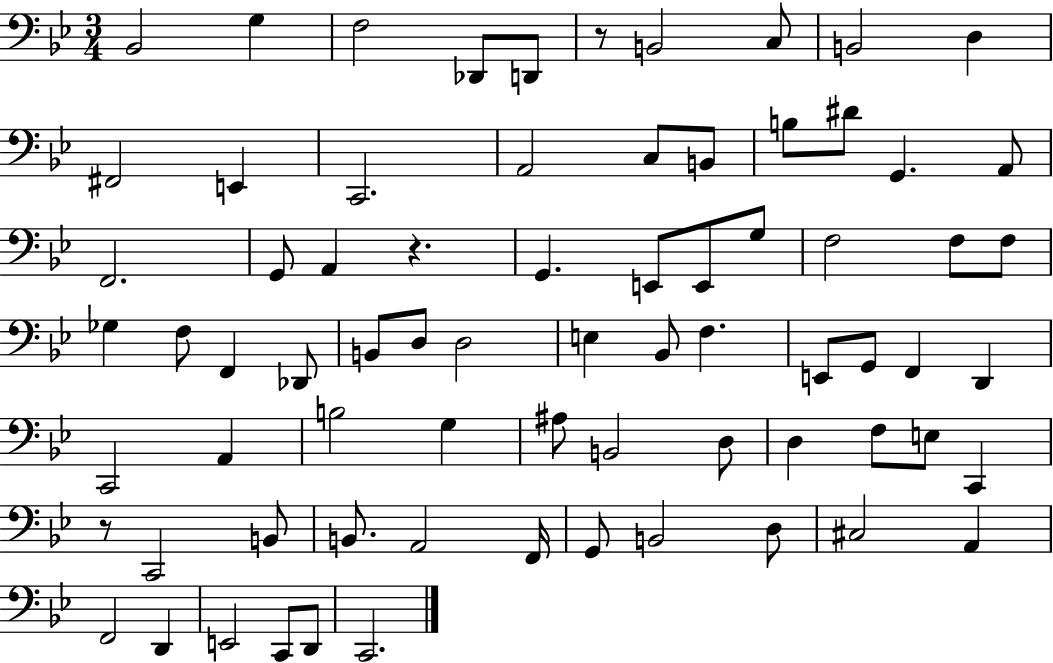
{
  \clef bass
  \numericTimeSignature
  \time 3/4
  \key bes \major
  bes,2 g4 | f2 des,8 d,8 | r8 b,2 c8 | b,2 d4 | \break fis,2 e,4 | c,2. | a,2 c8 b,8 | b8 dis'8 g,4. a,8 | \break f,2. | g,8 a,4 r4. | g,4. e,8 e,8 g8 | f2 f8 f8 | \break ges4 f8 f,4 des,8 | b,8 d8 d2 | e4 bes,8 f4. | e,8 g,8 f,4 d,4 | \break c,2 a,4 | b2 g4 | ais8 b,2 d8 | d4 f8 e8 c,4 | \break r8 c,2 b,8 | b,8. a,2 f,16 | g,8 b,2 d8 | cis2 a,4 | \break f,2 d,4 | e,2 c,8 d,8 | c,2. | \bar "|."
}